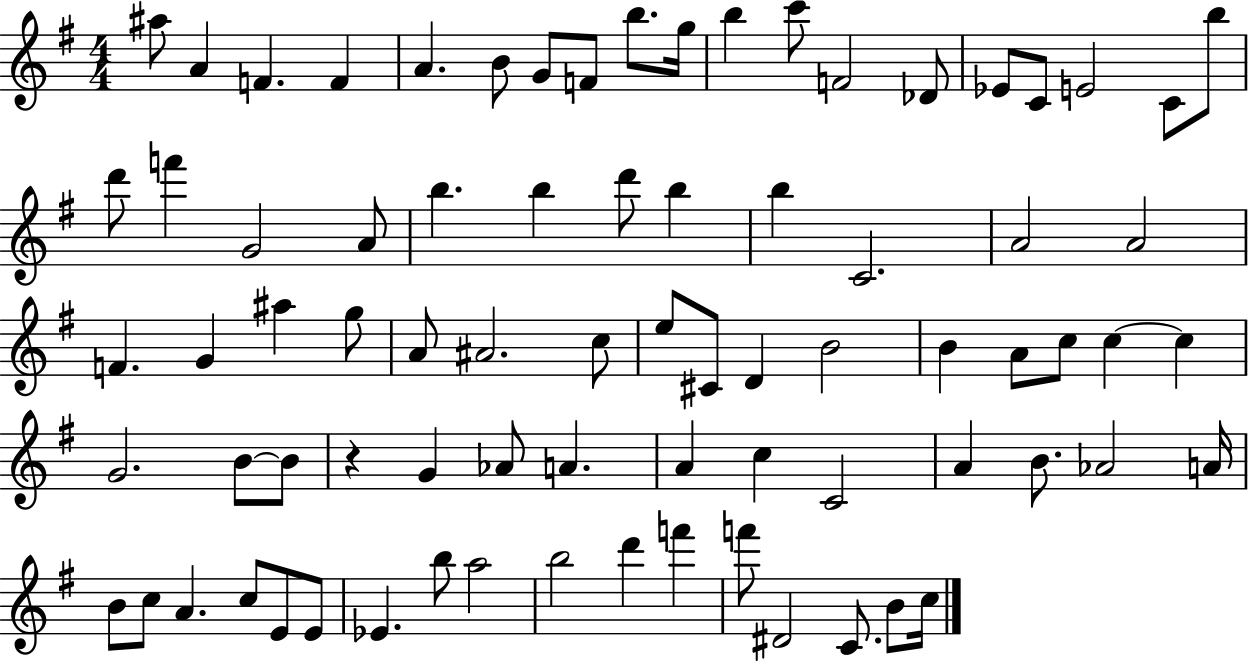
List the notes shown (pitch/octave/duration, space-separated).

A#5/e A4/q F4/q. F4/q A4/q. B4/e G4/e F4/e B5/e. G5/s B5/q C6/e F4/h Db4/e Eb4/e C4/e E4/h C4/e B5/e D6/e F6/q G4/h A4/e B5/q. B5/q D6/e B5/q B5/q C4/h. A4/h A4/h F4/q. G4/q A#5/q G5/e A4/e A#4/h. C5/e E5/e C#4/e D4/q B4/h B4/q A4/e C5/e C5/q C5/q G4/h. B4/e B4/e R/q G4/q Ab4/e A4/q. A4/q C5/q C4/h A4/q B4/e. Ab4/h A4/s B4/e C5/e A4/q. C5/e E4/e E4/e Eb4/q. B5/e A5/h B5/h D6/q F6/q F6/e D#4/h C4/e. B4/e C5/s